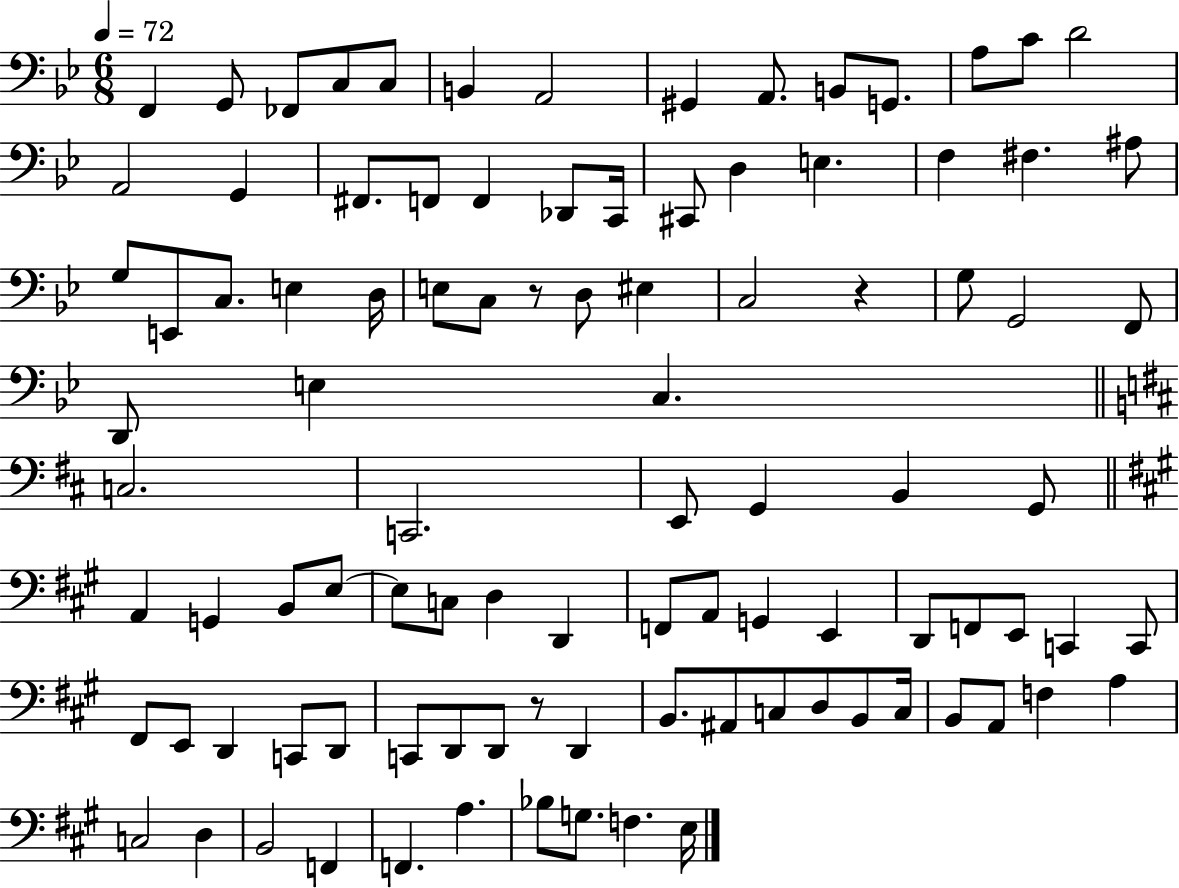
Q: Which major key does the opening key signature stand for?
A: Bb major